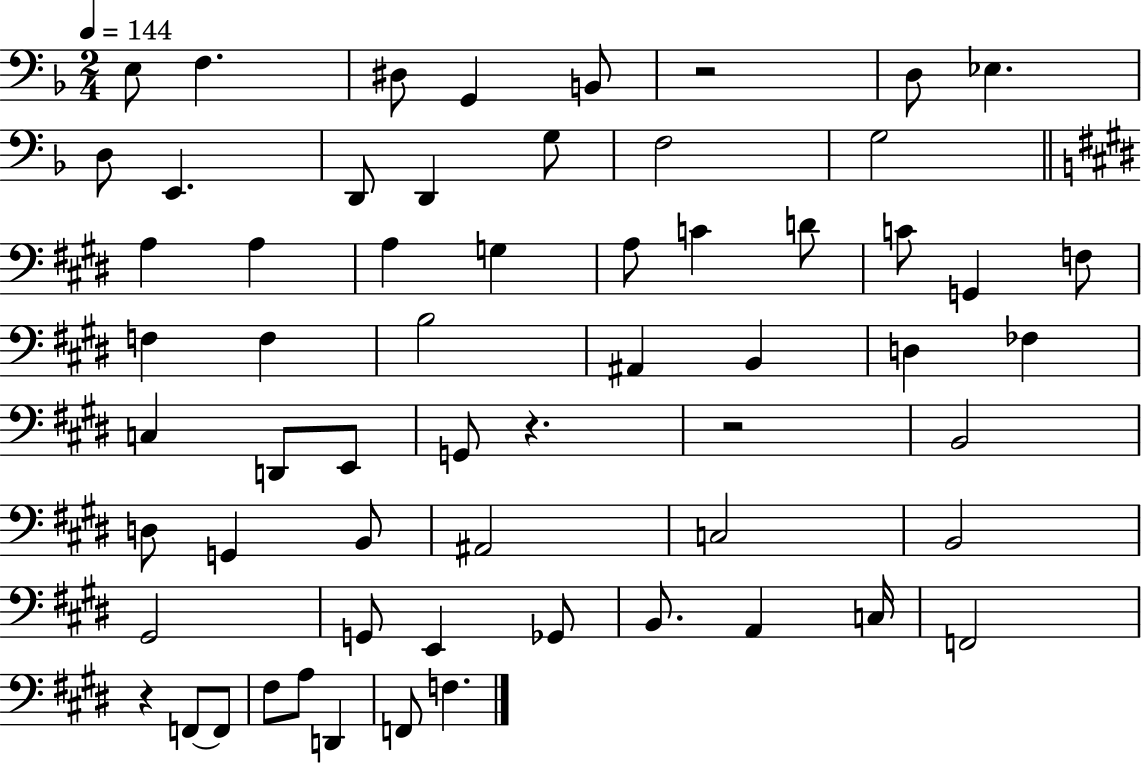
X:1
T:
M:2/4
L:1/8
Q:1/4=144
K:F clef=bass
E, F,3 | ^D, G,,2 =B,, | z4 | D, _E,3 |
D, E,,3 | D,, D,,2 G, | F,4 | G,4 ||
K:E clef=bass
A,2 A,2 | A,2 =G,2 | A, =C2 =D | =C =G,,2 =F, |
=F,2 =F,2 | B,4 | ^A,,2 B,,2 | =D,2 _F,2 |
=C,2 =D,, E,, | =G,, z3 | z4 | B,,4 |
=D, =G,,2 B,, | ^A,,4 | =C,4 | B,,4 |
G,,4 | =G,, E,,2 _G,, | B,,3/2 A,,2 =C,/2 | =F,,4 |
z2 =F,,- =F,, | F, A, =D,,2 | =F,, =F,3 |]